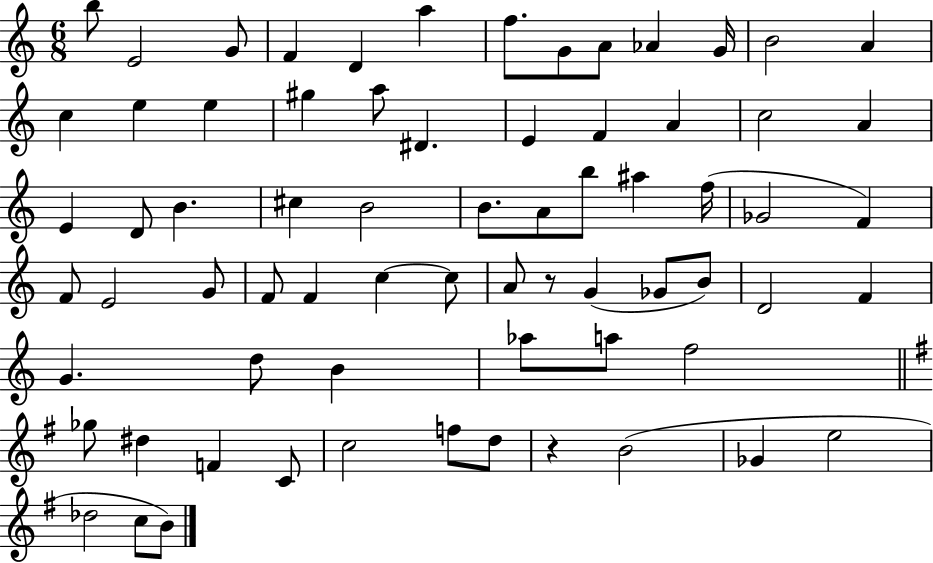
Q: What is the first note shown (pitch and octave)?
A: B5